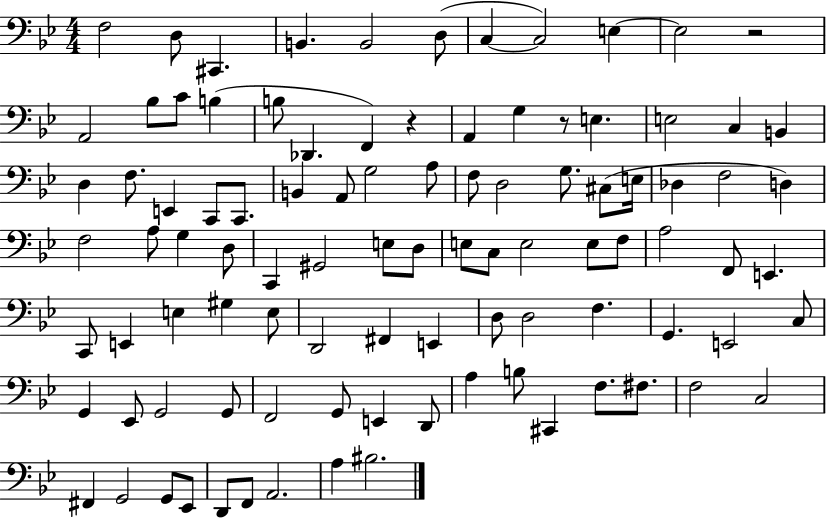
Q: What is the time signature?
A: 4/4